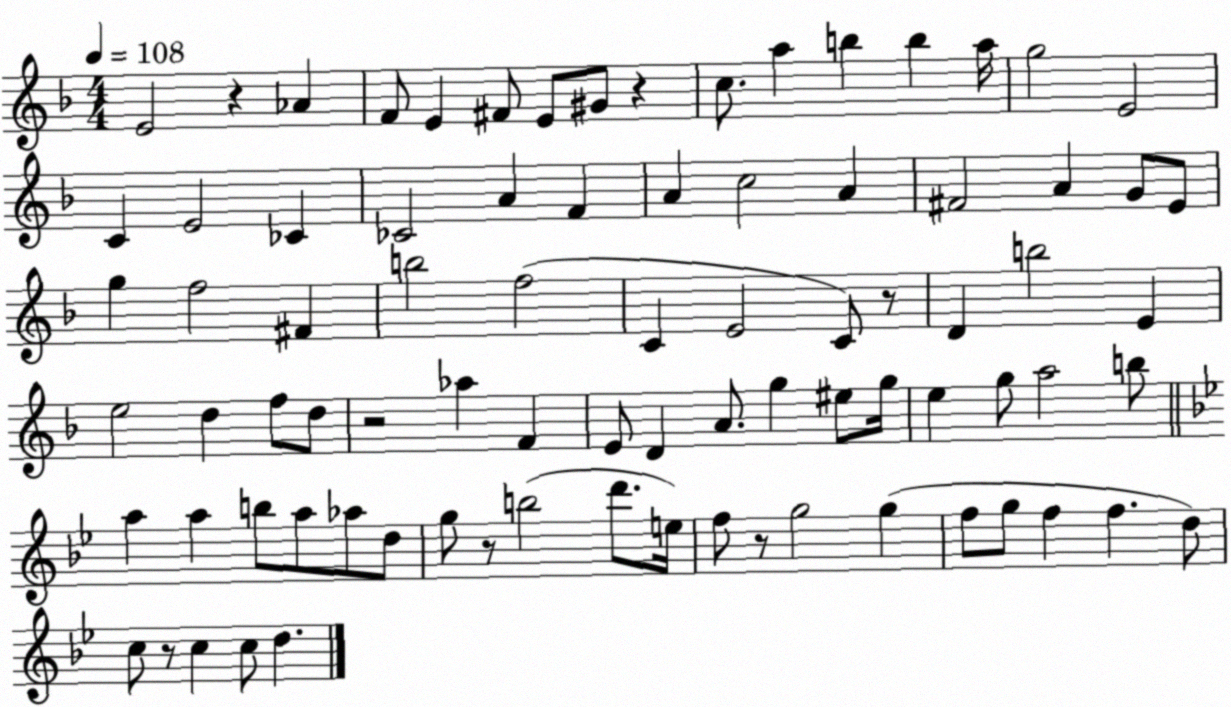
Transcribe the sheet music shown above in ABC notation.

X:1
T:
M:4/4
L:1/8
Q:1/4=108
K:F
E4 z2 _A2 | F E2 ^F E ^G z2 | c3/2 a2 =b2 =b2 a/2 | g4 E4 |
C2 E4 _C2 | _C4 A2 F2 | A2 c4 A2 | ^F4 A2 G E |
g2 f4 ^F2 | =b4 (f4 | C2 E4 C) z | D2 =b4 E2 |
e4 d2 f d | z4 _a2 F2 | E D2 A3/2 g2 ^e g/2 | e2 g a4 =b ||
K:Gm
a2 a2 =b a _a d | g z (=b4 d'3/2 =e/2) | f z g4 (g2 | f g f2 f3 d) |
c z c2 c d3 |]